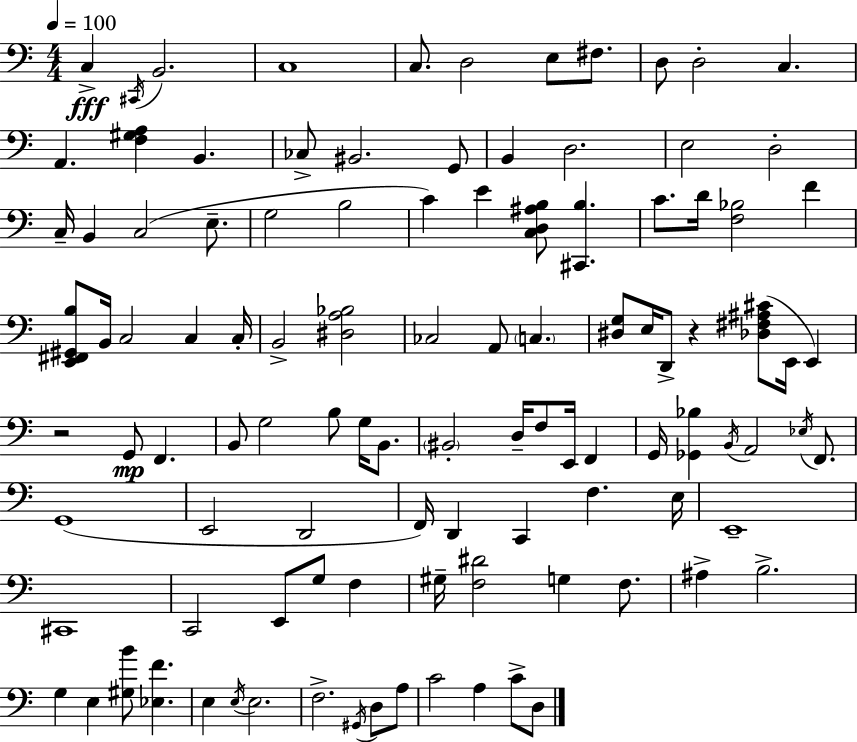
C3/q {C#2/s} B2/h. C3/w C3/e. D3/h E3/e F#3/e. D3/e D3/h C3/q. A2/q. [F3,G#3,A3]/q B2/q. Cb3/e B#2/h. G2/e B2/q D3/h. E3/h D3/h C3/s B2/q C3/h E3/e. G3/h B3/h C4/q E4/q [C3,D3,A#3,B3]/e [C#2,B3]/q. C4/e. D4/s [F3,Bb3]/h F4/q [E2,F#2,G#2,B3]/e B2/s C3/h C3/q C3/s B2/h [D#3,A3,Bb3]/h Cb3/h A2/e C3/q. [D#3,G3]/e E3/s D2/e R/q [Db3,F#3,A#3,C#4]/e E2/s E2/q R/h G2/e F2/q. B2/e G3/h B3/e G3/s B2/e. B#2/h D3/s F3/e E2/s F2/q G2/s [Gb2,Bb3]/q {B2/s} A2/h {Eb3/s} F2/e. G2/w E2/h D2/h F2/s D2/q C2/q F3/q. E3/s E2/w C#2/w C2/h E2/e G3/e F3/q G#3/s [F3,D#4]/h G3/q F3/e. A#3/q B3/h. G3/q E3/q [G#3,B4]/e [Eb3,F4]/q. E3/q {E3/s} E3/h. F3/h. {G#2/s} D3/e A3/e C4/h A3/q C4/e D3/e